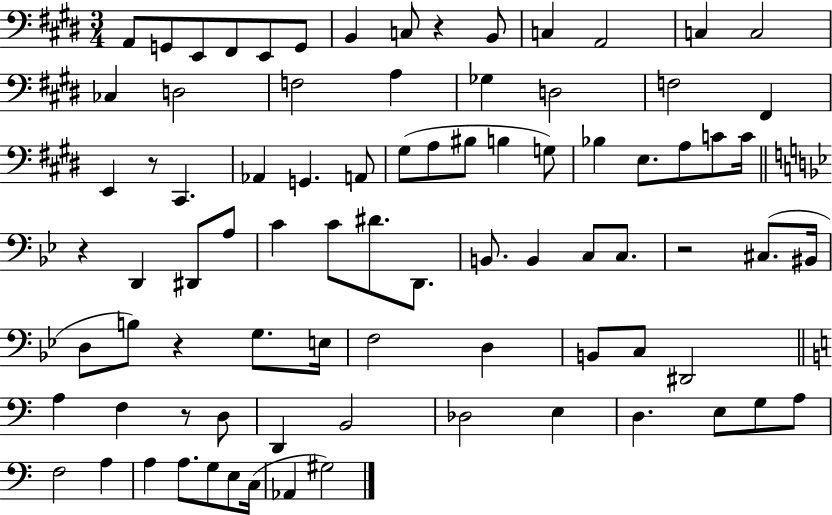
X:1
T:
M:3/4
L:1/8
K:E clef=bass
A,, =G,, E,, F,, E,, =G,, | B,,2 =C, z2 B,, | =C,2 A,,4 | =C,2 =C,4 |
_C,2 =D,4 | =F,4 A,2 | _G,2 =D,4 | =F,4 ^F,,2 |
E,,2 z C,,3 | _A,,2 =G,,3 =A,, | (G, A, ^B, =B,2 =G,) | _B,2 E,3/2 A, =C =C/2 ||
K:Bb clef=bass
z2 D,,2 ^D,, A, | C2 C ^D3/2 =D,,3/2 | =B,,3/2 =B,,2 C, C,3/2 | z4 (^C,3/2 ^B,,/2 |
D, =B,) z2 G,3/2 =E,/2 | F,4 D,2 | =B,, C, ^D,,4 ||
K:C clef=bass
A,2 F,2 z D, | D,,2 B,,4 | _D,4 E,2 | D,3 E, G, A, |
F,4 A,2 | A,2 A,3/2 G, E, (C,/2 | _A,,2 ^G,4) |]